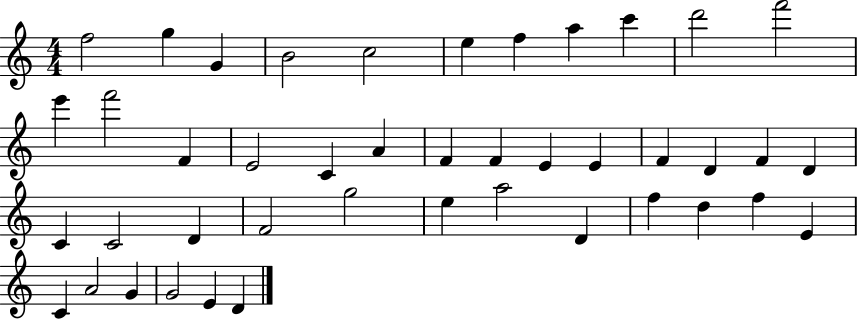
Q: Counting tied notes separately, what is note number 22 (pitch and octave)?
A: F4